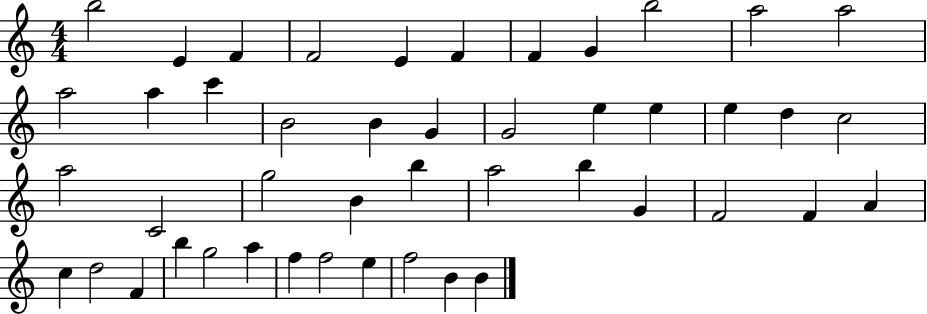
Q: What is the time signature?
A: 4/4